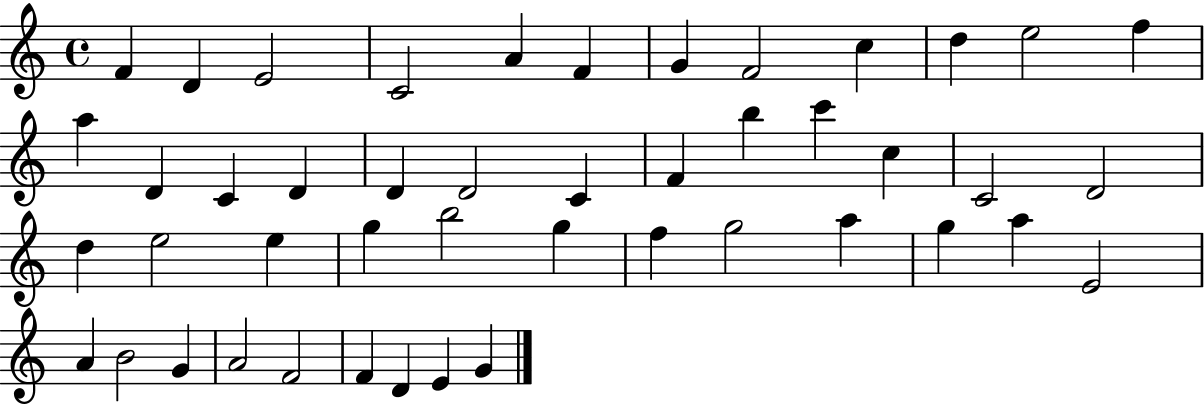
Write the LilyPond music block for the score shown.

{
  \clef treble
  \time 4/4
  \defaultTimeSignature
  \key c \major
  f'4 d'4 e'2 | c'2 a'4 f'4 | g'4 f'2 c''4 | d''4 e''2 f''4 | \break a''4 d'4 c'4 d'4 | d'4 d'2 c'4 | f'4 b''4 c'''4 c''4 | c'2 d'2 | \break d''4 e''2 e''4 | g''4 b''2 g''4 | f''4 g''2 a''4 | g''4 a''4 e'2 | \break a'4 b'2 g'4 | a'2 f'2 | f'4 d'4 e'4 g'4 | \bar "|."
}